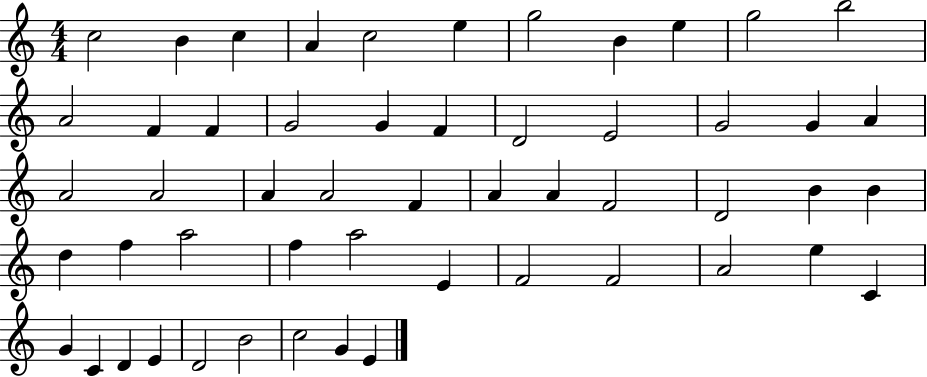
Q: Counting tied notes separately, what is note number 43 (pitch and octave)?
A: E5